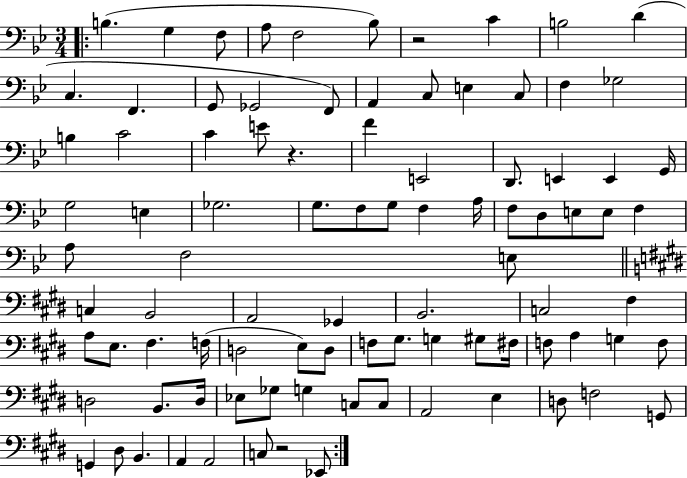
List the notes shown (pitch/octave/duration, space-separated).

B3/q. G3/q F3/e A3/e F3/h Bb3/e R/h C4/q B3/h D4/q C3/q. F2/q. G2/e Gb2/h F2/e A2/q C3/e E3/q C3/e F3/q Gb3/h B3/q C4/h C4/q E4/e R/q. F4/q E2/h D2/e. E2/q E2/q G2/s G3/h E3/q Gb3/h. G3/e. F3/e G3/e F3/q A3/s F3/e D3/e E3/e E3/e F3/q A3/e F3/h E3/e C3/q B2/h A2/h Gb2/q B2/h. C3/h F#3/q A3/e E3/e. F#3/q. F3/s D3/h E3/e D3/e F3/e G#3/e. G3/q G#3/e F#3/s F3/e A3/q G3/q F3/e D3/h B2/e. D3/s Eb3/e Gb3/e G3/q C3/e C3/e A2/h E3/q D3/e F3/h G2/e G2/q D#3/e B2/q. A2/q A2/h C3/e R/h Eb2/e